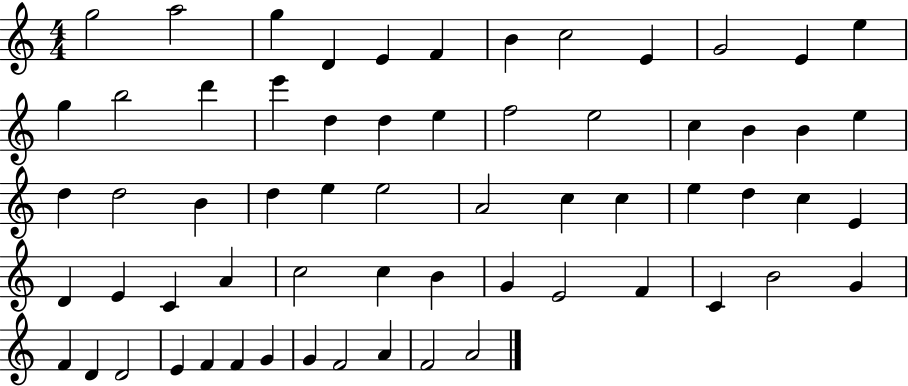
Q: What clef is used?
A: treble